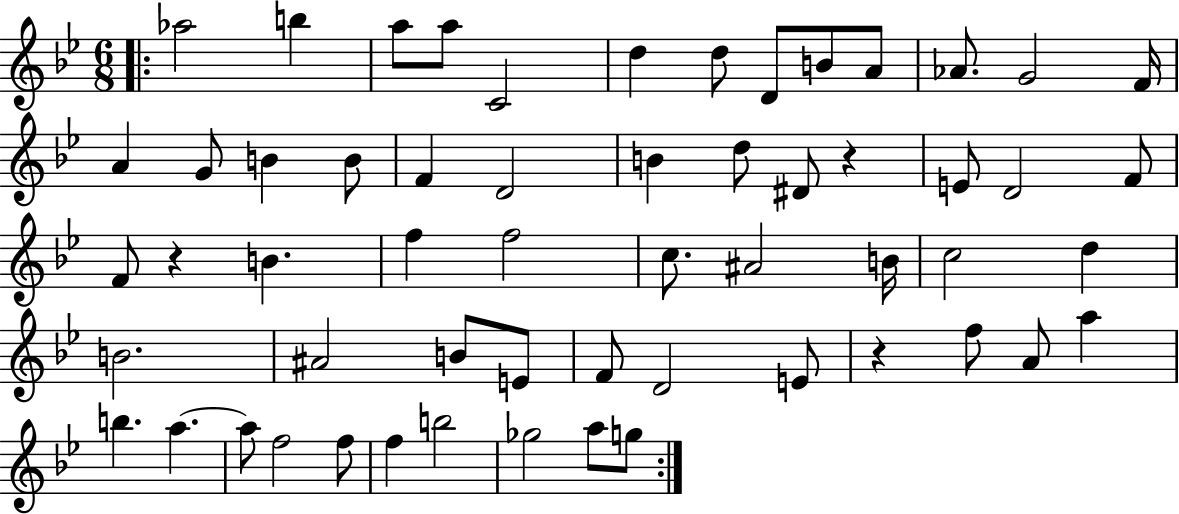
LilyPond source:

{
  \clef treble
  \numericTimeSignature
  \time 6/8
  \key bes \major
  \repeat volta 2 { \bar ".|:" aes''2 b''4 | a''8 a''8 c'2 | d''4 d''8 d'8 b'8 a'8 | aes'8. g'2 f'16 | \break a'4 g'8 b'4 b'8 | f'4 d'2 | b'4 d''8 dis'8 r4 | e'8 d'2 f'8 | \break f'8 r4 b'4. | f''4 f''2 | c''8. ais'2 b'16 | c''2 d''4 | \break b'2. | ais'2 b'8 e'8 | f'8 d'2 e'8 | r4 f''8 a'8 a''4 | \break b''4. a''4.~ | a''8 f''2 f''8 | f''4 b''2 | ges''2 a''8 g''8 | \break }
}